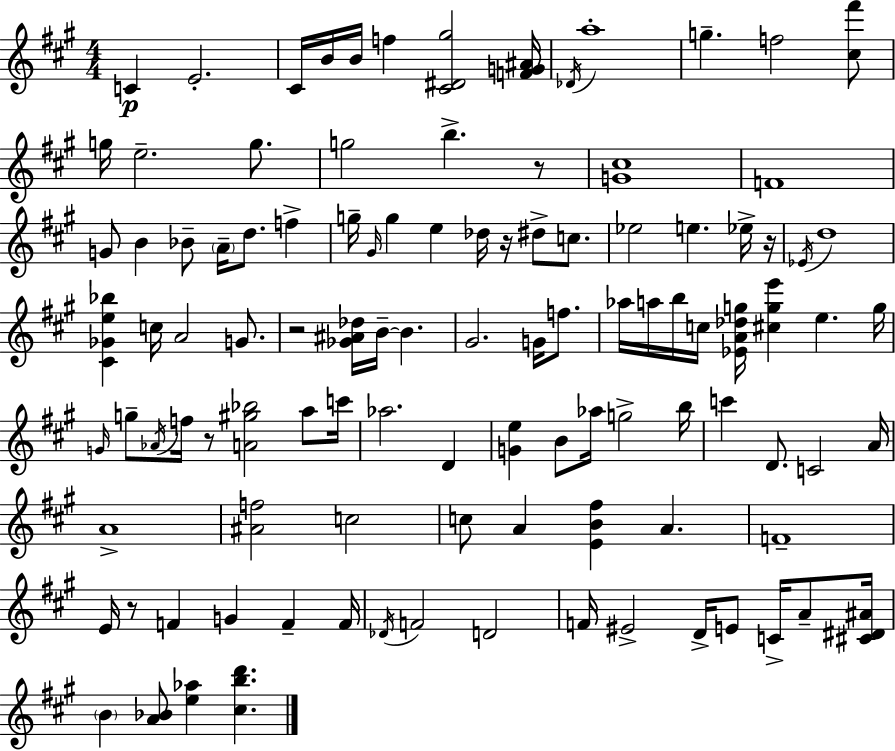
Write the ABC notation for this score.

X:1
T:
M:4/4
L:1/8
K:A
!p!=C2 .E6 | C/2 B/2 B/2 =f2 [C^Dg]4 [=F=G^A]/2 | {/_D/2} .a8 | !tenuto!=g3 =f4 [c^f'] |
=g/2 !tenuto!e6 =g3/2 | =g4 !accent!b3 z | [=Gc]8 | =F8 |
=G B2 !tenuto!_B !tenuto!A/2 d3/2 !accent!=f2 | !tenuto!=g/2 {^G/2} =g2 e2 _d/2 z/2 !accent!^d =c3/2 | _e4 =e3 !accent!_e/2 z/2 | {/_E/2} d8 |
[C_Ge_b]2 =c/2 A4 =G3/2 | z4 [_G^A_d]/2 !tenuto!B/2- B3 | G6 =G/2 =f3/2 | _a/2 =a/2 b/2 =c/2 [_E=A_d=g]/2 [^c=g=e']2 =e3 =g/2 |
{=G/2} !tenuto!=g {/_A/2} =f/2 z [=A^g_b]4 =a =c'/2 | _a6 D2 | [=Ge]2 B _a/2 !accent!=g4 b/2 | =c'2 D3/2 =C4 A/2 |
!accent!A8 | [^A=f]4 =c4 | =c A2 [EBf]2 A3 | !tenuto!=F8 |
E/2 z =F2 =G2 !tenuto!=F2 =F/2 | {/_D/2} =F4 =D4 | =F/2 !accent!^E4 !accent!D/2 =E !accent!=C/2 !tenuto!A [^C^D^A]/2 | B2 [A_B] [e_a]2 [c=bd']3 |]